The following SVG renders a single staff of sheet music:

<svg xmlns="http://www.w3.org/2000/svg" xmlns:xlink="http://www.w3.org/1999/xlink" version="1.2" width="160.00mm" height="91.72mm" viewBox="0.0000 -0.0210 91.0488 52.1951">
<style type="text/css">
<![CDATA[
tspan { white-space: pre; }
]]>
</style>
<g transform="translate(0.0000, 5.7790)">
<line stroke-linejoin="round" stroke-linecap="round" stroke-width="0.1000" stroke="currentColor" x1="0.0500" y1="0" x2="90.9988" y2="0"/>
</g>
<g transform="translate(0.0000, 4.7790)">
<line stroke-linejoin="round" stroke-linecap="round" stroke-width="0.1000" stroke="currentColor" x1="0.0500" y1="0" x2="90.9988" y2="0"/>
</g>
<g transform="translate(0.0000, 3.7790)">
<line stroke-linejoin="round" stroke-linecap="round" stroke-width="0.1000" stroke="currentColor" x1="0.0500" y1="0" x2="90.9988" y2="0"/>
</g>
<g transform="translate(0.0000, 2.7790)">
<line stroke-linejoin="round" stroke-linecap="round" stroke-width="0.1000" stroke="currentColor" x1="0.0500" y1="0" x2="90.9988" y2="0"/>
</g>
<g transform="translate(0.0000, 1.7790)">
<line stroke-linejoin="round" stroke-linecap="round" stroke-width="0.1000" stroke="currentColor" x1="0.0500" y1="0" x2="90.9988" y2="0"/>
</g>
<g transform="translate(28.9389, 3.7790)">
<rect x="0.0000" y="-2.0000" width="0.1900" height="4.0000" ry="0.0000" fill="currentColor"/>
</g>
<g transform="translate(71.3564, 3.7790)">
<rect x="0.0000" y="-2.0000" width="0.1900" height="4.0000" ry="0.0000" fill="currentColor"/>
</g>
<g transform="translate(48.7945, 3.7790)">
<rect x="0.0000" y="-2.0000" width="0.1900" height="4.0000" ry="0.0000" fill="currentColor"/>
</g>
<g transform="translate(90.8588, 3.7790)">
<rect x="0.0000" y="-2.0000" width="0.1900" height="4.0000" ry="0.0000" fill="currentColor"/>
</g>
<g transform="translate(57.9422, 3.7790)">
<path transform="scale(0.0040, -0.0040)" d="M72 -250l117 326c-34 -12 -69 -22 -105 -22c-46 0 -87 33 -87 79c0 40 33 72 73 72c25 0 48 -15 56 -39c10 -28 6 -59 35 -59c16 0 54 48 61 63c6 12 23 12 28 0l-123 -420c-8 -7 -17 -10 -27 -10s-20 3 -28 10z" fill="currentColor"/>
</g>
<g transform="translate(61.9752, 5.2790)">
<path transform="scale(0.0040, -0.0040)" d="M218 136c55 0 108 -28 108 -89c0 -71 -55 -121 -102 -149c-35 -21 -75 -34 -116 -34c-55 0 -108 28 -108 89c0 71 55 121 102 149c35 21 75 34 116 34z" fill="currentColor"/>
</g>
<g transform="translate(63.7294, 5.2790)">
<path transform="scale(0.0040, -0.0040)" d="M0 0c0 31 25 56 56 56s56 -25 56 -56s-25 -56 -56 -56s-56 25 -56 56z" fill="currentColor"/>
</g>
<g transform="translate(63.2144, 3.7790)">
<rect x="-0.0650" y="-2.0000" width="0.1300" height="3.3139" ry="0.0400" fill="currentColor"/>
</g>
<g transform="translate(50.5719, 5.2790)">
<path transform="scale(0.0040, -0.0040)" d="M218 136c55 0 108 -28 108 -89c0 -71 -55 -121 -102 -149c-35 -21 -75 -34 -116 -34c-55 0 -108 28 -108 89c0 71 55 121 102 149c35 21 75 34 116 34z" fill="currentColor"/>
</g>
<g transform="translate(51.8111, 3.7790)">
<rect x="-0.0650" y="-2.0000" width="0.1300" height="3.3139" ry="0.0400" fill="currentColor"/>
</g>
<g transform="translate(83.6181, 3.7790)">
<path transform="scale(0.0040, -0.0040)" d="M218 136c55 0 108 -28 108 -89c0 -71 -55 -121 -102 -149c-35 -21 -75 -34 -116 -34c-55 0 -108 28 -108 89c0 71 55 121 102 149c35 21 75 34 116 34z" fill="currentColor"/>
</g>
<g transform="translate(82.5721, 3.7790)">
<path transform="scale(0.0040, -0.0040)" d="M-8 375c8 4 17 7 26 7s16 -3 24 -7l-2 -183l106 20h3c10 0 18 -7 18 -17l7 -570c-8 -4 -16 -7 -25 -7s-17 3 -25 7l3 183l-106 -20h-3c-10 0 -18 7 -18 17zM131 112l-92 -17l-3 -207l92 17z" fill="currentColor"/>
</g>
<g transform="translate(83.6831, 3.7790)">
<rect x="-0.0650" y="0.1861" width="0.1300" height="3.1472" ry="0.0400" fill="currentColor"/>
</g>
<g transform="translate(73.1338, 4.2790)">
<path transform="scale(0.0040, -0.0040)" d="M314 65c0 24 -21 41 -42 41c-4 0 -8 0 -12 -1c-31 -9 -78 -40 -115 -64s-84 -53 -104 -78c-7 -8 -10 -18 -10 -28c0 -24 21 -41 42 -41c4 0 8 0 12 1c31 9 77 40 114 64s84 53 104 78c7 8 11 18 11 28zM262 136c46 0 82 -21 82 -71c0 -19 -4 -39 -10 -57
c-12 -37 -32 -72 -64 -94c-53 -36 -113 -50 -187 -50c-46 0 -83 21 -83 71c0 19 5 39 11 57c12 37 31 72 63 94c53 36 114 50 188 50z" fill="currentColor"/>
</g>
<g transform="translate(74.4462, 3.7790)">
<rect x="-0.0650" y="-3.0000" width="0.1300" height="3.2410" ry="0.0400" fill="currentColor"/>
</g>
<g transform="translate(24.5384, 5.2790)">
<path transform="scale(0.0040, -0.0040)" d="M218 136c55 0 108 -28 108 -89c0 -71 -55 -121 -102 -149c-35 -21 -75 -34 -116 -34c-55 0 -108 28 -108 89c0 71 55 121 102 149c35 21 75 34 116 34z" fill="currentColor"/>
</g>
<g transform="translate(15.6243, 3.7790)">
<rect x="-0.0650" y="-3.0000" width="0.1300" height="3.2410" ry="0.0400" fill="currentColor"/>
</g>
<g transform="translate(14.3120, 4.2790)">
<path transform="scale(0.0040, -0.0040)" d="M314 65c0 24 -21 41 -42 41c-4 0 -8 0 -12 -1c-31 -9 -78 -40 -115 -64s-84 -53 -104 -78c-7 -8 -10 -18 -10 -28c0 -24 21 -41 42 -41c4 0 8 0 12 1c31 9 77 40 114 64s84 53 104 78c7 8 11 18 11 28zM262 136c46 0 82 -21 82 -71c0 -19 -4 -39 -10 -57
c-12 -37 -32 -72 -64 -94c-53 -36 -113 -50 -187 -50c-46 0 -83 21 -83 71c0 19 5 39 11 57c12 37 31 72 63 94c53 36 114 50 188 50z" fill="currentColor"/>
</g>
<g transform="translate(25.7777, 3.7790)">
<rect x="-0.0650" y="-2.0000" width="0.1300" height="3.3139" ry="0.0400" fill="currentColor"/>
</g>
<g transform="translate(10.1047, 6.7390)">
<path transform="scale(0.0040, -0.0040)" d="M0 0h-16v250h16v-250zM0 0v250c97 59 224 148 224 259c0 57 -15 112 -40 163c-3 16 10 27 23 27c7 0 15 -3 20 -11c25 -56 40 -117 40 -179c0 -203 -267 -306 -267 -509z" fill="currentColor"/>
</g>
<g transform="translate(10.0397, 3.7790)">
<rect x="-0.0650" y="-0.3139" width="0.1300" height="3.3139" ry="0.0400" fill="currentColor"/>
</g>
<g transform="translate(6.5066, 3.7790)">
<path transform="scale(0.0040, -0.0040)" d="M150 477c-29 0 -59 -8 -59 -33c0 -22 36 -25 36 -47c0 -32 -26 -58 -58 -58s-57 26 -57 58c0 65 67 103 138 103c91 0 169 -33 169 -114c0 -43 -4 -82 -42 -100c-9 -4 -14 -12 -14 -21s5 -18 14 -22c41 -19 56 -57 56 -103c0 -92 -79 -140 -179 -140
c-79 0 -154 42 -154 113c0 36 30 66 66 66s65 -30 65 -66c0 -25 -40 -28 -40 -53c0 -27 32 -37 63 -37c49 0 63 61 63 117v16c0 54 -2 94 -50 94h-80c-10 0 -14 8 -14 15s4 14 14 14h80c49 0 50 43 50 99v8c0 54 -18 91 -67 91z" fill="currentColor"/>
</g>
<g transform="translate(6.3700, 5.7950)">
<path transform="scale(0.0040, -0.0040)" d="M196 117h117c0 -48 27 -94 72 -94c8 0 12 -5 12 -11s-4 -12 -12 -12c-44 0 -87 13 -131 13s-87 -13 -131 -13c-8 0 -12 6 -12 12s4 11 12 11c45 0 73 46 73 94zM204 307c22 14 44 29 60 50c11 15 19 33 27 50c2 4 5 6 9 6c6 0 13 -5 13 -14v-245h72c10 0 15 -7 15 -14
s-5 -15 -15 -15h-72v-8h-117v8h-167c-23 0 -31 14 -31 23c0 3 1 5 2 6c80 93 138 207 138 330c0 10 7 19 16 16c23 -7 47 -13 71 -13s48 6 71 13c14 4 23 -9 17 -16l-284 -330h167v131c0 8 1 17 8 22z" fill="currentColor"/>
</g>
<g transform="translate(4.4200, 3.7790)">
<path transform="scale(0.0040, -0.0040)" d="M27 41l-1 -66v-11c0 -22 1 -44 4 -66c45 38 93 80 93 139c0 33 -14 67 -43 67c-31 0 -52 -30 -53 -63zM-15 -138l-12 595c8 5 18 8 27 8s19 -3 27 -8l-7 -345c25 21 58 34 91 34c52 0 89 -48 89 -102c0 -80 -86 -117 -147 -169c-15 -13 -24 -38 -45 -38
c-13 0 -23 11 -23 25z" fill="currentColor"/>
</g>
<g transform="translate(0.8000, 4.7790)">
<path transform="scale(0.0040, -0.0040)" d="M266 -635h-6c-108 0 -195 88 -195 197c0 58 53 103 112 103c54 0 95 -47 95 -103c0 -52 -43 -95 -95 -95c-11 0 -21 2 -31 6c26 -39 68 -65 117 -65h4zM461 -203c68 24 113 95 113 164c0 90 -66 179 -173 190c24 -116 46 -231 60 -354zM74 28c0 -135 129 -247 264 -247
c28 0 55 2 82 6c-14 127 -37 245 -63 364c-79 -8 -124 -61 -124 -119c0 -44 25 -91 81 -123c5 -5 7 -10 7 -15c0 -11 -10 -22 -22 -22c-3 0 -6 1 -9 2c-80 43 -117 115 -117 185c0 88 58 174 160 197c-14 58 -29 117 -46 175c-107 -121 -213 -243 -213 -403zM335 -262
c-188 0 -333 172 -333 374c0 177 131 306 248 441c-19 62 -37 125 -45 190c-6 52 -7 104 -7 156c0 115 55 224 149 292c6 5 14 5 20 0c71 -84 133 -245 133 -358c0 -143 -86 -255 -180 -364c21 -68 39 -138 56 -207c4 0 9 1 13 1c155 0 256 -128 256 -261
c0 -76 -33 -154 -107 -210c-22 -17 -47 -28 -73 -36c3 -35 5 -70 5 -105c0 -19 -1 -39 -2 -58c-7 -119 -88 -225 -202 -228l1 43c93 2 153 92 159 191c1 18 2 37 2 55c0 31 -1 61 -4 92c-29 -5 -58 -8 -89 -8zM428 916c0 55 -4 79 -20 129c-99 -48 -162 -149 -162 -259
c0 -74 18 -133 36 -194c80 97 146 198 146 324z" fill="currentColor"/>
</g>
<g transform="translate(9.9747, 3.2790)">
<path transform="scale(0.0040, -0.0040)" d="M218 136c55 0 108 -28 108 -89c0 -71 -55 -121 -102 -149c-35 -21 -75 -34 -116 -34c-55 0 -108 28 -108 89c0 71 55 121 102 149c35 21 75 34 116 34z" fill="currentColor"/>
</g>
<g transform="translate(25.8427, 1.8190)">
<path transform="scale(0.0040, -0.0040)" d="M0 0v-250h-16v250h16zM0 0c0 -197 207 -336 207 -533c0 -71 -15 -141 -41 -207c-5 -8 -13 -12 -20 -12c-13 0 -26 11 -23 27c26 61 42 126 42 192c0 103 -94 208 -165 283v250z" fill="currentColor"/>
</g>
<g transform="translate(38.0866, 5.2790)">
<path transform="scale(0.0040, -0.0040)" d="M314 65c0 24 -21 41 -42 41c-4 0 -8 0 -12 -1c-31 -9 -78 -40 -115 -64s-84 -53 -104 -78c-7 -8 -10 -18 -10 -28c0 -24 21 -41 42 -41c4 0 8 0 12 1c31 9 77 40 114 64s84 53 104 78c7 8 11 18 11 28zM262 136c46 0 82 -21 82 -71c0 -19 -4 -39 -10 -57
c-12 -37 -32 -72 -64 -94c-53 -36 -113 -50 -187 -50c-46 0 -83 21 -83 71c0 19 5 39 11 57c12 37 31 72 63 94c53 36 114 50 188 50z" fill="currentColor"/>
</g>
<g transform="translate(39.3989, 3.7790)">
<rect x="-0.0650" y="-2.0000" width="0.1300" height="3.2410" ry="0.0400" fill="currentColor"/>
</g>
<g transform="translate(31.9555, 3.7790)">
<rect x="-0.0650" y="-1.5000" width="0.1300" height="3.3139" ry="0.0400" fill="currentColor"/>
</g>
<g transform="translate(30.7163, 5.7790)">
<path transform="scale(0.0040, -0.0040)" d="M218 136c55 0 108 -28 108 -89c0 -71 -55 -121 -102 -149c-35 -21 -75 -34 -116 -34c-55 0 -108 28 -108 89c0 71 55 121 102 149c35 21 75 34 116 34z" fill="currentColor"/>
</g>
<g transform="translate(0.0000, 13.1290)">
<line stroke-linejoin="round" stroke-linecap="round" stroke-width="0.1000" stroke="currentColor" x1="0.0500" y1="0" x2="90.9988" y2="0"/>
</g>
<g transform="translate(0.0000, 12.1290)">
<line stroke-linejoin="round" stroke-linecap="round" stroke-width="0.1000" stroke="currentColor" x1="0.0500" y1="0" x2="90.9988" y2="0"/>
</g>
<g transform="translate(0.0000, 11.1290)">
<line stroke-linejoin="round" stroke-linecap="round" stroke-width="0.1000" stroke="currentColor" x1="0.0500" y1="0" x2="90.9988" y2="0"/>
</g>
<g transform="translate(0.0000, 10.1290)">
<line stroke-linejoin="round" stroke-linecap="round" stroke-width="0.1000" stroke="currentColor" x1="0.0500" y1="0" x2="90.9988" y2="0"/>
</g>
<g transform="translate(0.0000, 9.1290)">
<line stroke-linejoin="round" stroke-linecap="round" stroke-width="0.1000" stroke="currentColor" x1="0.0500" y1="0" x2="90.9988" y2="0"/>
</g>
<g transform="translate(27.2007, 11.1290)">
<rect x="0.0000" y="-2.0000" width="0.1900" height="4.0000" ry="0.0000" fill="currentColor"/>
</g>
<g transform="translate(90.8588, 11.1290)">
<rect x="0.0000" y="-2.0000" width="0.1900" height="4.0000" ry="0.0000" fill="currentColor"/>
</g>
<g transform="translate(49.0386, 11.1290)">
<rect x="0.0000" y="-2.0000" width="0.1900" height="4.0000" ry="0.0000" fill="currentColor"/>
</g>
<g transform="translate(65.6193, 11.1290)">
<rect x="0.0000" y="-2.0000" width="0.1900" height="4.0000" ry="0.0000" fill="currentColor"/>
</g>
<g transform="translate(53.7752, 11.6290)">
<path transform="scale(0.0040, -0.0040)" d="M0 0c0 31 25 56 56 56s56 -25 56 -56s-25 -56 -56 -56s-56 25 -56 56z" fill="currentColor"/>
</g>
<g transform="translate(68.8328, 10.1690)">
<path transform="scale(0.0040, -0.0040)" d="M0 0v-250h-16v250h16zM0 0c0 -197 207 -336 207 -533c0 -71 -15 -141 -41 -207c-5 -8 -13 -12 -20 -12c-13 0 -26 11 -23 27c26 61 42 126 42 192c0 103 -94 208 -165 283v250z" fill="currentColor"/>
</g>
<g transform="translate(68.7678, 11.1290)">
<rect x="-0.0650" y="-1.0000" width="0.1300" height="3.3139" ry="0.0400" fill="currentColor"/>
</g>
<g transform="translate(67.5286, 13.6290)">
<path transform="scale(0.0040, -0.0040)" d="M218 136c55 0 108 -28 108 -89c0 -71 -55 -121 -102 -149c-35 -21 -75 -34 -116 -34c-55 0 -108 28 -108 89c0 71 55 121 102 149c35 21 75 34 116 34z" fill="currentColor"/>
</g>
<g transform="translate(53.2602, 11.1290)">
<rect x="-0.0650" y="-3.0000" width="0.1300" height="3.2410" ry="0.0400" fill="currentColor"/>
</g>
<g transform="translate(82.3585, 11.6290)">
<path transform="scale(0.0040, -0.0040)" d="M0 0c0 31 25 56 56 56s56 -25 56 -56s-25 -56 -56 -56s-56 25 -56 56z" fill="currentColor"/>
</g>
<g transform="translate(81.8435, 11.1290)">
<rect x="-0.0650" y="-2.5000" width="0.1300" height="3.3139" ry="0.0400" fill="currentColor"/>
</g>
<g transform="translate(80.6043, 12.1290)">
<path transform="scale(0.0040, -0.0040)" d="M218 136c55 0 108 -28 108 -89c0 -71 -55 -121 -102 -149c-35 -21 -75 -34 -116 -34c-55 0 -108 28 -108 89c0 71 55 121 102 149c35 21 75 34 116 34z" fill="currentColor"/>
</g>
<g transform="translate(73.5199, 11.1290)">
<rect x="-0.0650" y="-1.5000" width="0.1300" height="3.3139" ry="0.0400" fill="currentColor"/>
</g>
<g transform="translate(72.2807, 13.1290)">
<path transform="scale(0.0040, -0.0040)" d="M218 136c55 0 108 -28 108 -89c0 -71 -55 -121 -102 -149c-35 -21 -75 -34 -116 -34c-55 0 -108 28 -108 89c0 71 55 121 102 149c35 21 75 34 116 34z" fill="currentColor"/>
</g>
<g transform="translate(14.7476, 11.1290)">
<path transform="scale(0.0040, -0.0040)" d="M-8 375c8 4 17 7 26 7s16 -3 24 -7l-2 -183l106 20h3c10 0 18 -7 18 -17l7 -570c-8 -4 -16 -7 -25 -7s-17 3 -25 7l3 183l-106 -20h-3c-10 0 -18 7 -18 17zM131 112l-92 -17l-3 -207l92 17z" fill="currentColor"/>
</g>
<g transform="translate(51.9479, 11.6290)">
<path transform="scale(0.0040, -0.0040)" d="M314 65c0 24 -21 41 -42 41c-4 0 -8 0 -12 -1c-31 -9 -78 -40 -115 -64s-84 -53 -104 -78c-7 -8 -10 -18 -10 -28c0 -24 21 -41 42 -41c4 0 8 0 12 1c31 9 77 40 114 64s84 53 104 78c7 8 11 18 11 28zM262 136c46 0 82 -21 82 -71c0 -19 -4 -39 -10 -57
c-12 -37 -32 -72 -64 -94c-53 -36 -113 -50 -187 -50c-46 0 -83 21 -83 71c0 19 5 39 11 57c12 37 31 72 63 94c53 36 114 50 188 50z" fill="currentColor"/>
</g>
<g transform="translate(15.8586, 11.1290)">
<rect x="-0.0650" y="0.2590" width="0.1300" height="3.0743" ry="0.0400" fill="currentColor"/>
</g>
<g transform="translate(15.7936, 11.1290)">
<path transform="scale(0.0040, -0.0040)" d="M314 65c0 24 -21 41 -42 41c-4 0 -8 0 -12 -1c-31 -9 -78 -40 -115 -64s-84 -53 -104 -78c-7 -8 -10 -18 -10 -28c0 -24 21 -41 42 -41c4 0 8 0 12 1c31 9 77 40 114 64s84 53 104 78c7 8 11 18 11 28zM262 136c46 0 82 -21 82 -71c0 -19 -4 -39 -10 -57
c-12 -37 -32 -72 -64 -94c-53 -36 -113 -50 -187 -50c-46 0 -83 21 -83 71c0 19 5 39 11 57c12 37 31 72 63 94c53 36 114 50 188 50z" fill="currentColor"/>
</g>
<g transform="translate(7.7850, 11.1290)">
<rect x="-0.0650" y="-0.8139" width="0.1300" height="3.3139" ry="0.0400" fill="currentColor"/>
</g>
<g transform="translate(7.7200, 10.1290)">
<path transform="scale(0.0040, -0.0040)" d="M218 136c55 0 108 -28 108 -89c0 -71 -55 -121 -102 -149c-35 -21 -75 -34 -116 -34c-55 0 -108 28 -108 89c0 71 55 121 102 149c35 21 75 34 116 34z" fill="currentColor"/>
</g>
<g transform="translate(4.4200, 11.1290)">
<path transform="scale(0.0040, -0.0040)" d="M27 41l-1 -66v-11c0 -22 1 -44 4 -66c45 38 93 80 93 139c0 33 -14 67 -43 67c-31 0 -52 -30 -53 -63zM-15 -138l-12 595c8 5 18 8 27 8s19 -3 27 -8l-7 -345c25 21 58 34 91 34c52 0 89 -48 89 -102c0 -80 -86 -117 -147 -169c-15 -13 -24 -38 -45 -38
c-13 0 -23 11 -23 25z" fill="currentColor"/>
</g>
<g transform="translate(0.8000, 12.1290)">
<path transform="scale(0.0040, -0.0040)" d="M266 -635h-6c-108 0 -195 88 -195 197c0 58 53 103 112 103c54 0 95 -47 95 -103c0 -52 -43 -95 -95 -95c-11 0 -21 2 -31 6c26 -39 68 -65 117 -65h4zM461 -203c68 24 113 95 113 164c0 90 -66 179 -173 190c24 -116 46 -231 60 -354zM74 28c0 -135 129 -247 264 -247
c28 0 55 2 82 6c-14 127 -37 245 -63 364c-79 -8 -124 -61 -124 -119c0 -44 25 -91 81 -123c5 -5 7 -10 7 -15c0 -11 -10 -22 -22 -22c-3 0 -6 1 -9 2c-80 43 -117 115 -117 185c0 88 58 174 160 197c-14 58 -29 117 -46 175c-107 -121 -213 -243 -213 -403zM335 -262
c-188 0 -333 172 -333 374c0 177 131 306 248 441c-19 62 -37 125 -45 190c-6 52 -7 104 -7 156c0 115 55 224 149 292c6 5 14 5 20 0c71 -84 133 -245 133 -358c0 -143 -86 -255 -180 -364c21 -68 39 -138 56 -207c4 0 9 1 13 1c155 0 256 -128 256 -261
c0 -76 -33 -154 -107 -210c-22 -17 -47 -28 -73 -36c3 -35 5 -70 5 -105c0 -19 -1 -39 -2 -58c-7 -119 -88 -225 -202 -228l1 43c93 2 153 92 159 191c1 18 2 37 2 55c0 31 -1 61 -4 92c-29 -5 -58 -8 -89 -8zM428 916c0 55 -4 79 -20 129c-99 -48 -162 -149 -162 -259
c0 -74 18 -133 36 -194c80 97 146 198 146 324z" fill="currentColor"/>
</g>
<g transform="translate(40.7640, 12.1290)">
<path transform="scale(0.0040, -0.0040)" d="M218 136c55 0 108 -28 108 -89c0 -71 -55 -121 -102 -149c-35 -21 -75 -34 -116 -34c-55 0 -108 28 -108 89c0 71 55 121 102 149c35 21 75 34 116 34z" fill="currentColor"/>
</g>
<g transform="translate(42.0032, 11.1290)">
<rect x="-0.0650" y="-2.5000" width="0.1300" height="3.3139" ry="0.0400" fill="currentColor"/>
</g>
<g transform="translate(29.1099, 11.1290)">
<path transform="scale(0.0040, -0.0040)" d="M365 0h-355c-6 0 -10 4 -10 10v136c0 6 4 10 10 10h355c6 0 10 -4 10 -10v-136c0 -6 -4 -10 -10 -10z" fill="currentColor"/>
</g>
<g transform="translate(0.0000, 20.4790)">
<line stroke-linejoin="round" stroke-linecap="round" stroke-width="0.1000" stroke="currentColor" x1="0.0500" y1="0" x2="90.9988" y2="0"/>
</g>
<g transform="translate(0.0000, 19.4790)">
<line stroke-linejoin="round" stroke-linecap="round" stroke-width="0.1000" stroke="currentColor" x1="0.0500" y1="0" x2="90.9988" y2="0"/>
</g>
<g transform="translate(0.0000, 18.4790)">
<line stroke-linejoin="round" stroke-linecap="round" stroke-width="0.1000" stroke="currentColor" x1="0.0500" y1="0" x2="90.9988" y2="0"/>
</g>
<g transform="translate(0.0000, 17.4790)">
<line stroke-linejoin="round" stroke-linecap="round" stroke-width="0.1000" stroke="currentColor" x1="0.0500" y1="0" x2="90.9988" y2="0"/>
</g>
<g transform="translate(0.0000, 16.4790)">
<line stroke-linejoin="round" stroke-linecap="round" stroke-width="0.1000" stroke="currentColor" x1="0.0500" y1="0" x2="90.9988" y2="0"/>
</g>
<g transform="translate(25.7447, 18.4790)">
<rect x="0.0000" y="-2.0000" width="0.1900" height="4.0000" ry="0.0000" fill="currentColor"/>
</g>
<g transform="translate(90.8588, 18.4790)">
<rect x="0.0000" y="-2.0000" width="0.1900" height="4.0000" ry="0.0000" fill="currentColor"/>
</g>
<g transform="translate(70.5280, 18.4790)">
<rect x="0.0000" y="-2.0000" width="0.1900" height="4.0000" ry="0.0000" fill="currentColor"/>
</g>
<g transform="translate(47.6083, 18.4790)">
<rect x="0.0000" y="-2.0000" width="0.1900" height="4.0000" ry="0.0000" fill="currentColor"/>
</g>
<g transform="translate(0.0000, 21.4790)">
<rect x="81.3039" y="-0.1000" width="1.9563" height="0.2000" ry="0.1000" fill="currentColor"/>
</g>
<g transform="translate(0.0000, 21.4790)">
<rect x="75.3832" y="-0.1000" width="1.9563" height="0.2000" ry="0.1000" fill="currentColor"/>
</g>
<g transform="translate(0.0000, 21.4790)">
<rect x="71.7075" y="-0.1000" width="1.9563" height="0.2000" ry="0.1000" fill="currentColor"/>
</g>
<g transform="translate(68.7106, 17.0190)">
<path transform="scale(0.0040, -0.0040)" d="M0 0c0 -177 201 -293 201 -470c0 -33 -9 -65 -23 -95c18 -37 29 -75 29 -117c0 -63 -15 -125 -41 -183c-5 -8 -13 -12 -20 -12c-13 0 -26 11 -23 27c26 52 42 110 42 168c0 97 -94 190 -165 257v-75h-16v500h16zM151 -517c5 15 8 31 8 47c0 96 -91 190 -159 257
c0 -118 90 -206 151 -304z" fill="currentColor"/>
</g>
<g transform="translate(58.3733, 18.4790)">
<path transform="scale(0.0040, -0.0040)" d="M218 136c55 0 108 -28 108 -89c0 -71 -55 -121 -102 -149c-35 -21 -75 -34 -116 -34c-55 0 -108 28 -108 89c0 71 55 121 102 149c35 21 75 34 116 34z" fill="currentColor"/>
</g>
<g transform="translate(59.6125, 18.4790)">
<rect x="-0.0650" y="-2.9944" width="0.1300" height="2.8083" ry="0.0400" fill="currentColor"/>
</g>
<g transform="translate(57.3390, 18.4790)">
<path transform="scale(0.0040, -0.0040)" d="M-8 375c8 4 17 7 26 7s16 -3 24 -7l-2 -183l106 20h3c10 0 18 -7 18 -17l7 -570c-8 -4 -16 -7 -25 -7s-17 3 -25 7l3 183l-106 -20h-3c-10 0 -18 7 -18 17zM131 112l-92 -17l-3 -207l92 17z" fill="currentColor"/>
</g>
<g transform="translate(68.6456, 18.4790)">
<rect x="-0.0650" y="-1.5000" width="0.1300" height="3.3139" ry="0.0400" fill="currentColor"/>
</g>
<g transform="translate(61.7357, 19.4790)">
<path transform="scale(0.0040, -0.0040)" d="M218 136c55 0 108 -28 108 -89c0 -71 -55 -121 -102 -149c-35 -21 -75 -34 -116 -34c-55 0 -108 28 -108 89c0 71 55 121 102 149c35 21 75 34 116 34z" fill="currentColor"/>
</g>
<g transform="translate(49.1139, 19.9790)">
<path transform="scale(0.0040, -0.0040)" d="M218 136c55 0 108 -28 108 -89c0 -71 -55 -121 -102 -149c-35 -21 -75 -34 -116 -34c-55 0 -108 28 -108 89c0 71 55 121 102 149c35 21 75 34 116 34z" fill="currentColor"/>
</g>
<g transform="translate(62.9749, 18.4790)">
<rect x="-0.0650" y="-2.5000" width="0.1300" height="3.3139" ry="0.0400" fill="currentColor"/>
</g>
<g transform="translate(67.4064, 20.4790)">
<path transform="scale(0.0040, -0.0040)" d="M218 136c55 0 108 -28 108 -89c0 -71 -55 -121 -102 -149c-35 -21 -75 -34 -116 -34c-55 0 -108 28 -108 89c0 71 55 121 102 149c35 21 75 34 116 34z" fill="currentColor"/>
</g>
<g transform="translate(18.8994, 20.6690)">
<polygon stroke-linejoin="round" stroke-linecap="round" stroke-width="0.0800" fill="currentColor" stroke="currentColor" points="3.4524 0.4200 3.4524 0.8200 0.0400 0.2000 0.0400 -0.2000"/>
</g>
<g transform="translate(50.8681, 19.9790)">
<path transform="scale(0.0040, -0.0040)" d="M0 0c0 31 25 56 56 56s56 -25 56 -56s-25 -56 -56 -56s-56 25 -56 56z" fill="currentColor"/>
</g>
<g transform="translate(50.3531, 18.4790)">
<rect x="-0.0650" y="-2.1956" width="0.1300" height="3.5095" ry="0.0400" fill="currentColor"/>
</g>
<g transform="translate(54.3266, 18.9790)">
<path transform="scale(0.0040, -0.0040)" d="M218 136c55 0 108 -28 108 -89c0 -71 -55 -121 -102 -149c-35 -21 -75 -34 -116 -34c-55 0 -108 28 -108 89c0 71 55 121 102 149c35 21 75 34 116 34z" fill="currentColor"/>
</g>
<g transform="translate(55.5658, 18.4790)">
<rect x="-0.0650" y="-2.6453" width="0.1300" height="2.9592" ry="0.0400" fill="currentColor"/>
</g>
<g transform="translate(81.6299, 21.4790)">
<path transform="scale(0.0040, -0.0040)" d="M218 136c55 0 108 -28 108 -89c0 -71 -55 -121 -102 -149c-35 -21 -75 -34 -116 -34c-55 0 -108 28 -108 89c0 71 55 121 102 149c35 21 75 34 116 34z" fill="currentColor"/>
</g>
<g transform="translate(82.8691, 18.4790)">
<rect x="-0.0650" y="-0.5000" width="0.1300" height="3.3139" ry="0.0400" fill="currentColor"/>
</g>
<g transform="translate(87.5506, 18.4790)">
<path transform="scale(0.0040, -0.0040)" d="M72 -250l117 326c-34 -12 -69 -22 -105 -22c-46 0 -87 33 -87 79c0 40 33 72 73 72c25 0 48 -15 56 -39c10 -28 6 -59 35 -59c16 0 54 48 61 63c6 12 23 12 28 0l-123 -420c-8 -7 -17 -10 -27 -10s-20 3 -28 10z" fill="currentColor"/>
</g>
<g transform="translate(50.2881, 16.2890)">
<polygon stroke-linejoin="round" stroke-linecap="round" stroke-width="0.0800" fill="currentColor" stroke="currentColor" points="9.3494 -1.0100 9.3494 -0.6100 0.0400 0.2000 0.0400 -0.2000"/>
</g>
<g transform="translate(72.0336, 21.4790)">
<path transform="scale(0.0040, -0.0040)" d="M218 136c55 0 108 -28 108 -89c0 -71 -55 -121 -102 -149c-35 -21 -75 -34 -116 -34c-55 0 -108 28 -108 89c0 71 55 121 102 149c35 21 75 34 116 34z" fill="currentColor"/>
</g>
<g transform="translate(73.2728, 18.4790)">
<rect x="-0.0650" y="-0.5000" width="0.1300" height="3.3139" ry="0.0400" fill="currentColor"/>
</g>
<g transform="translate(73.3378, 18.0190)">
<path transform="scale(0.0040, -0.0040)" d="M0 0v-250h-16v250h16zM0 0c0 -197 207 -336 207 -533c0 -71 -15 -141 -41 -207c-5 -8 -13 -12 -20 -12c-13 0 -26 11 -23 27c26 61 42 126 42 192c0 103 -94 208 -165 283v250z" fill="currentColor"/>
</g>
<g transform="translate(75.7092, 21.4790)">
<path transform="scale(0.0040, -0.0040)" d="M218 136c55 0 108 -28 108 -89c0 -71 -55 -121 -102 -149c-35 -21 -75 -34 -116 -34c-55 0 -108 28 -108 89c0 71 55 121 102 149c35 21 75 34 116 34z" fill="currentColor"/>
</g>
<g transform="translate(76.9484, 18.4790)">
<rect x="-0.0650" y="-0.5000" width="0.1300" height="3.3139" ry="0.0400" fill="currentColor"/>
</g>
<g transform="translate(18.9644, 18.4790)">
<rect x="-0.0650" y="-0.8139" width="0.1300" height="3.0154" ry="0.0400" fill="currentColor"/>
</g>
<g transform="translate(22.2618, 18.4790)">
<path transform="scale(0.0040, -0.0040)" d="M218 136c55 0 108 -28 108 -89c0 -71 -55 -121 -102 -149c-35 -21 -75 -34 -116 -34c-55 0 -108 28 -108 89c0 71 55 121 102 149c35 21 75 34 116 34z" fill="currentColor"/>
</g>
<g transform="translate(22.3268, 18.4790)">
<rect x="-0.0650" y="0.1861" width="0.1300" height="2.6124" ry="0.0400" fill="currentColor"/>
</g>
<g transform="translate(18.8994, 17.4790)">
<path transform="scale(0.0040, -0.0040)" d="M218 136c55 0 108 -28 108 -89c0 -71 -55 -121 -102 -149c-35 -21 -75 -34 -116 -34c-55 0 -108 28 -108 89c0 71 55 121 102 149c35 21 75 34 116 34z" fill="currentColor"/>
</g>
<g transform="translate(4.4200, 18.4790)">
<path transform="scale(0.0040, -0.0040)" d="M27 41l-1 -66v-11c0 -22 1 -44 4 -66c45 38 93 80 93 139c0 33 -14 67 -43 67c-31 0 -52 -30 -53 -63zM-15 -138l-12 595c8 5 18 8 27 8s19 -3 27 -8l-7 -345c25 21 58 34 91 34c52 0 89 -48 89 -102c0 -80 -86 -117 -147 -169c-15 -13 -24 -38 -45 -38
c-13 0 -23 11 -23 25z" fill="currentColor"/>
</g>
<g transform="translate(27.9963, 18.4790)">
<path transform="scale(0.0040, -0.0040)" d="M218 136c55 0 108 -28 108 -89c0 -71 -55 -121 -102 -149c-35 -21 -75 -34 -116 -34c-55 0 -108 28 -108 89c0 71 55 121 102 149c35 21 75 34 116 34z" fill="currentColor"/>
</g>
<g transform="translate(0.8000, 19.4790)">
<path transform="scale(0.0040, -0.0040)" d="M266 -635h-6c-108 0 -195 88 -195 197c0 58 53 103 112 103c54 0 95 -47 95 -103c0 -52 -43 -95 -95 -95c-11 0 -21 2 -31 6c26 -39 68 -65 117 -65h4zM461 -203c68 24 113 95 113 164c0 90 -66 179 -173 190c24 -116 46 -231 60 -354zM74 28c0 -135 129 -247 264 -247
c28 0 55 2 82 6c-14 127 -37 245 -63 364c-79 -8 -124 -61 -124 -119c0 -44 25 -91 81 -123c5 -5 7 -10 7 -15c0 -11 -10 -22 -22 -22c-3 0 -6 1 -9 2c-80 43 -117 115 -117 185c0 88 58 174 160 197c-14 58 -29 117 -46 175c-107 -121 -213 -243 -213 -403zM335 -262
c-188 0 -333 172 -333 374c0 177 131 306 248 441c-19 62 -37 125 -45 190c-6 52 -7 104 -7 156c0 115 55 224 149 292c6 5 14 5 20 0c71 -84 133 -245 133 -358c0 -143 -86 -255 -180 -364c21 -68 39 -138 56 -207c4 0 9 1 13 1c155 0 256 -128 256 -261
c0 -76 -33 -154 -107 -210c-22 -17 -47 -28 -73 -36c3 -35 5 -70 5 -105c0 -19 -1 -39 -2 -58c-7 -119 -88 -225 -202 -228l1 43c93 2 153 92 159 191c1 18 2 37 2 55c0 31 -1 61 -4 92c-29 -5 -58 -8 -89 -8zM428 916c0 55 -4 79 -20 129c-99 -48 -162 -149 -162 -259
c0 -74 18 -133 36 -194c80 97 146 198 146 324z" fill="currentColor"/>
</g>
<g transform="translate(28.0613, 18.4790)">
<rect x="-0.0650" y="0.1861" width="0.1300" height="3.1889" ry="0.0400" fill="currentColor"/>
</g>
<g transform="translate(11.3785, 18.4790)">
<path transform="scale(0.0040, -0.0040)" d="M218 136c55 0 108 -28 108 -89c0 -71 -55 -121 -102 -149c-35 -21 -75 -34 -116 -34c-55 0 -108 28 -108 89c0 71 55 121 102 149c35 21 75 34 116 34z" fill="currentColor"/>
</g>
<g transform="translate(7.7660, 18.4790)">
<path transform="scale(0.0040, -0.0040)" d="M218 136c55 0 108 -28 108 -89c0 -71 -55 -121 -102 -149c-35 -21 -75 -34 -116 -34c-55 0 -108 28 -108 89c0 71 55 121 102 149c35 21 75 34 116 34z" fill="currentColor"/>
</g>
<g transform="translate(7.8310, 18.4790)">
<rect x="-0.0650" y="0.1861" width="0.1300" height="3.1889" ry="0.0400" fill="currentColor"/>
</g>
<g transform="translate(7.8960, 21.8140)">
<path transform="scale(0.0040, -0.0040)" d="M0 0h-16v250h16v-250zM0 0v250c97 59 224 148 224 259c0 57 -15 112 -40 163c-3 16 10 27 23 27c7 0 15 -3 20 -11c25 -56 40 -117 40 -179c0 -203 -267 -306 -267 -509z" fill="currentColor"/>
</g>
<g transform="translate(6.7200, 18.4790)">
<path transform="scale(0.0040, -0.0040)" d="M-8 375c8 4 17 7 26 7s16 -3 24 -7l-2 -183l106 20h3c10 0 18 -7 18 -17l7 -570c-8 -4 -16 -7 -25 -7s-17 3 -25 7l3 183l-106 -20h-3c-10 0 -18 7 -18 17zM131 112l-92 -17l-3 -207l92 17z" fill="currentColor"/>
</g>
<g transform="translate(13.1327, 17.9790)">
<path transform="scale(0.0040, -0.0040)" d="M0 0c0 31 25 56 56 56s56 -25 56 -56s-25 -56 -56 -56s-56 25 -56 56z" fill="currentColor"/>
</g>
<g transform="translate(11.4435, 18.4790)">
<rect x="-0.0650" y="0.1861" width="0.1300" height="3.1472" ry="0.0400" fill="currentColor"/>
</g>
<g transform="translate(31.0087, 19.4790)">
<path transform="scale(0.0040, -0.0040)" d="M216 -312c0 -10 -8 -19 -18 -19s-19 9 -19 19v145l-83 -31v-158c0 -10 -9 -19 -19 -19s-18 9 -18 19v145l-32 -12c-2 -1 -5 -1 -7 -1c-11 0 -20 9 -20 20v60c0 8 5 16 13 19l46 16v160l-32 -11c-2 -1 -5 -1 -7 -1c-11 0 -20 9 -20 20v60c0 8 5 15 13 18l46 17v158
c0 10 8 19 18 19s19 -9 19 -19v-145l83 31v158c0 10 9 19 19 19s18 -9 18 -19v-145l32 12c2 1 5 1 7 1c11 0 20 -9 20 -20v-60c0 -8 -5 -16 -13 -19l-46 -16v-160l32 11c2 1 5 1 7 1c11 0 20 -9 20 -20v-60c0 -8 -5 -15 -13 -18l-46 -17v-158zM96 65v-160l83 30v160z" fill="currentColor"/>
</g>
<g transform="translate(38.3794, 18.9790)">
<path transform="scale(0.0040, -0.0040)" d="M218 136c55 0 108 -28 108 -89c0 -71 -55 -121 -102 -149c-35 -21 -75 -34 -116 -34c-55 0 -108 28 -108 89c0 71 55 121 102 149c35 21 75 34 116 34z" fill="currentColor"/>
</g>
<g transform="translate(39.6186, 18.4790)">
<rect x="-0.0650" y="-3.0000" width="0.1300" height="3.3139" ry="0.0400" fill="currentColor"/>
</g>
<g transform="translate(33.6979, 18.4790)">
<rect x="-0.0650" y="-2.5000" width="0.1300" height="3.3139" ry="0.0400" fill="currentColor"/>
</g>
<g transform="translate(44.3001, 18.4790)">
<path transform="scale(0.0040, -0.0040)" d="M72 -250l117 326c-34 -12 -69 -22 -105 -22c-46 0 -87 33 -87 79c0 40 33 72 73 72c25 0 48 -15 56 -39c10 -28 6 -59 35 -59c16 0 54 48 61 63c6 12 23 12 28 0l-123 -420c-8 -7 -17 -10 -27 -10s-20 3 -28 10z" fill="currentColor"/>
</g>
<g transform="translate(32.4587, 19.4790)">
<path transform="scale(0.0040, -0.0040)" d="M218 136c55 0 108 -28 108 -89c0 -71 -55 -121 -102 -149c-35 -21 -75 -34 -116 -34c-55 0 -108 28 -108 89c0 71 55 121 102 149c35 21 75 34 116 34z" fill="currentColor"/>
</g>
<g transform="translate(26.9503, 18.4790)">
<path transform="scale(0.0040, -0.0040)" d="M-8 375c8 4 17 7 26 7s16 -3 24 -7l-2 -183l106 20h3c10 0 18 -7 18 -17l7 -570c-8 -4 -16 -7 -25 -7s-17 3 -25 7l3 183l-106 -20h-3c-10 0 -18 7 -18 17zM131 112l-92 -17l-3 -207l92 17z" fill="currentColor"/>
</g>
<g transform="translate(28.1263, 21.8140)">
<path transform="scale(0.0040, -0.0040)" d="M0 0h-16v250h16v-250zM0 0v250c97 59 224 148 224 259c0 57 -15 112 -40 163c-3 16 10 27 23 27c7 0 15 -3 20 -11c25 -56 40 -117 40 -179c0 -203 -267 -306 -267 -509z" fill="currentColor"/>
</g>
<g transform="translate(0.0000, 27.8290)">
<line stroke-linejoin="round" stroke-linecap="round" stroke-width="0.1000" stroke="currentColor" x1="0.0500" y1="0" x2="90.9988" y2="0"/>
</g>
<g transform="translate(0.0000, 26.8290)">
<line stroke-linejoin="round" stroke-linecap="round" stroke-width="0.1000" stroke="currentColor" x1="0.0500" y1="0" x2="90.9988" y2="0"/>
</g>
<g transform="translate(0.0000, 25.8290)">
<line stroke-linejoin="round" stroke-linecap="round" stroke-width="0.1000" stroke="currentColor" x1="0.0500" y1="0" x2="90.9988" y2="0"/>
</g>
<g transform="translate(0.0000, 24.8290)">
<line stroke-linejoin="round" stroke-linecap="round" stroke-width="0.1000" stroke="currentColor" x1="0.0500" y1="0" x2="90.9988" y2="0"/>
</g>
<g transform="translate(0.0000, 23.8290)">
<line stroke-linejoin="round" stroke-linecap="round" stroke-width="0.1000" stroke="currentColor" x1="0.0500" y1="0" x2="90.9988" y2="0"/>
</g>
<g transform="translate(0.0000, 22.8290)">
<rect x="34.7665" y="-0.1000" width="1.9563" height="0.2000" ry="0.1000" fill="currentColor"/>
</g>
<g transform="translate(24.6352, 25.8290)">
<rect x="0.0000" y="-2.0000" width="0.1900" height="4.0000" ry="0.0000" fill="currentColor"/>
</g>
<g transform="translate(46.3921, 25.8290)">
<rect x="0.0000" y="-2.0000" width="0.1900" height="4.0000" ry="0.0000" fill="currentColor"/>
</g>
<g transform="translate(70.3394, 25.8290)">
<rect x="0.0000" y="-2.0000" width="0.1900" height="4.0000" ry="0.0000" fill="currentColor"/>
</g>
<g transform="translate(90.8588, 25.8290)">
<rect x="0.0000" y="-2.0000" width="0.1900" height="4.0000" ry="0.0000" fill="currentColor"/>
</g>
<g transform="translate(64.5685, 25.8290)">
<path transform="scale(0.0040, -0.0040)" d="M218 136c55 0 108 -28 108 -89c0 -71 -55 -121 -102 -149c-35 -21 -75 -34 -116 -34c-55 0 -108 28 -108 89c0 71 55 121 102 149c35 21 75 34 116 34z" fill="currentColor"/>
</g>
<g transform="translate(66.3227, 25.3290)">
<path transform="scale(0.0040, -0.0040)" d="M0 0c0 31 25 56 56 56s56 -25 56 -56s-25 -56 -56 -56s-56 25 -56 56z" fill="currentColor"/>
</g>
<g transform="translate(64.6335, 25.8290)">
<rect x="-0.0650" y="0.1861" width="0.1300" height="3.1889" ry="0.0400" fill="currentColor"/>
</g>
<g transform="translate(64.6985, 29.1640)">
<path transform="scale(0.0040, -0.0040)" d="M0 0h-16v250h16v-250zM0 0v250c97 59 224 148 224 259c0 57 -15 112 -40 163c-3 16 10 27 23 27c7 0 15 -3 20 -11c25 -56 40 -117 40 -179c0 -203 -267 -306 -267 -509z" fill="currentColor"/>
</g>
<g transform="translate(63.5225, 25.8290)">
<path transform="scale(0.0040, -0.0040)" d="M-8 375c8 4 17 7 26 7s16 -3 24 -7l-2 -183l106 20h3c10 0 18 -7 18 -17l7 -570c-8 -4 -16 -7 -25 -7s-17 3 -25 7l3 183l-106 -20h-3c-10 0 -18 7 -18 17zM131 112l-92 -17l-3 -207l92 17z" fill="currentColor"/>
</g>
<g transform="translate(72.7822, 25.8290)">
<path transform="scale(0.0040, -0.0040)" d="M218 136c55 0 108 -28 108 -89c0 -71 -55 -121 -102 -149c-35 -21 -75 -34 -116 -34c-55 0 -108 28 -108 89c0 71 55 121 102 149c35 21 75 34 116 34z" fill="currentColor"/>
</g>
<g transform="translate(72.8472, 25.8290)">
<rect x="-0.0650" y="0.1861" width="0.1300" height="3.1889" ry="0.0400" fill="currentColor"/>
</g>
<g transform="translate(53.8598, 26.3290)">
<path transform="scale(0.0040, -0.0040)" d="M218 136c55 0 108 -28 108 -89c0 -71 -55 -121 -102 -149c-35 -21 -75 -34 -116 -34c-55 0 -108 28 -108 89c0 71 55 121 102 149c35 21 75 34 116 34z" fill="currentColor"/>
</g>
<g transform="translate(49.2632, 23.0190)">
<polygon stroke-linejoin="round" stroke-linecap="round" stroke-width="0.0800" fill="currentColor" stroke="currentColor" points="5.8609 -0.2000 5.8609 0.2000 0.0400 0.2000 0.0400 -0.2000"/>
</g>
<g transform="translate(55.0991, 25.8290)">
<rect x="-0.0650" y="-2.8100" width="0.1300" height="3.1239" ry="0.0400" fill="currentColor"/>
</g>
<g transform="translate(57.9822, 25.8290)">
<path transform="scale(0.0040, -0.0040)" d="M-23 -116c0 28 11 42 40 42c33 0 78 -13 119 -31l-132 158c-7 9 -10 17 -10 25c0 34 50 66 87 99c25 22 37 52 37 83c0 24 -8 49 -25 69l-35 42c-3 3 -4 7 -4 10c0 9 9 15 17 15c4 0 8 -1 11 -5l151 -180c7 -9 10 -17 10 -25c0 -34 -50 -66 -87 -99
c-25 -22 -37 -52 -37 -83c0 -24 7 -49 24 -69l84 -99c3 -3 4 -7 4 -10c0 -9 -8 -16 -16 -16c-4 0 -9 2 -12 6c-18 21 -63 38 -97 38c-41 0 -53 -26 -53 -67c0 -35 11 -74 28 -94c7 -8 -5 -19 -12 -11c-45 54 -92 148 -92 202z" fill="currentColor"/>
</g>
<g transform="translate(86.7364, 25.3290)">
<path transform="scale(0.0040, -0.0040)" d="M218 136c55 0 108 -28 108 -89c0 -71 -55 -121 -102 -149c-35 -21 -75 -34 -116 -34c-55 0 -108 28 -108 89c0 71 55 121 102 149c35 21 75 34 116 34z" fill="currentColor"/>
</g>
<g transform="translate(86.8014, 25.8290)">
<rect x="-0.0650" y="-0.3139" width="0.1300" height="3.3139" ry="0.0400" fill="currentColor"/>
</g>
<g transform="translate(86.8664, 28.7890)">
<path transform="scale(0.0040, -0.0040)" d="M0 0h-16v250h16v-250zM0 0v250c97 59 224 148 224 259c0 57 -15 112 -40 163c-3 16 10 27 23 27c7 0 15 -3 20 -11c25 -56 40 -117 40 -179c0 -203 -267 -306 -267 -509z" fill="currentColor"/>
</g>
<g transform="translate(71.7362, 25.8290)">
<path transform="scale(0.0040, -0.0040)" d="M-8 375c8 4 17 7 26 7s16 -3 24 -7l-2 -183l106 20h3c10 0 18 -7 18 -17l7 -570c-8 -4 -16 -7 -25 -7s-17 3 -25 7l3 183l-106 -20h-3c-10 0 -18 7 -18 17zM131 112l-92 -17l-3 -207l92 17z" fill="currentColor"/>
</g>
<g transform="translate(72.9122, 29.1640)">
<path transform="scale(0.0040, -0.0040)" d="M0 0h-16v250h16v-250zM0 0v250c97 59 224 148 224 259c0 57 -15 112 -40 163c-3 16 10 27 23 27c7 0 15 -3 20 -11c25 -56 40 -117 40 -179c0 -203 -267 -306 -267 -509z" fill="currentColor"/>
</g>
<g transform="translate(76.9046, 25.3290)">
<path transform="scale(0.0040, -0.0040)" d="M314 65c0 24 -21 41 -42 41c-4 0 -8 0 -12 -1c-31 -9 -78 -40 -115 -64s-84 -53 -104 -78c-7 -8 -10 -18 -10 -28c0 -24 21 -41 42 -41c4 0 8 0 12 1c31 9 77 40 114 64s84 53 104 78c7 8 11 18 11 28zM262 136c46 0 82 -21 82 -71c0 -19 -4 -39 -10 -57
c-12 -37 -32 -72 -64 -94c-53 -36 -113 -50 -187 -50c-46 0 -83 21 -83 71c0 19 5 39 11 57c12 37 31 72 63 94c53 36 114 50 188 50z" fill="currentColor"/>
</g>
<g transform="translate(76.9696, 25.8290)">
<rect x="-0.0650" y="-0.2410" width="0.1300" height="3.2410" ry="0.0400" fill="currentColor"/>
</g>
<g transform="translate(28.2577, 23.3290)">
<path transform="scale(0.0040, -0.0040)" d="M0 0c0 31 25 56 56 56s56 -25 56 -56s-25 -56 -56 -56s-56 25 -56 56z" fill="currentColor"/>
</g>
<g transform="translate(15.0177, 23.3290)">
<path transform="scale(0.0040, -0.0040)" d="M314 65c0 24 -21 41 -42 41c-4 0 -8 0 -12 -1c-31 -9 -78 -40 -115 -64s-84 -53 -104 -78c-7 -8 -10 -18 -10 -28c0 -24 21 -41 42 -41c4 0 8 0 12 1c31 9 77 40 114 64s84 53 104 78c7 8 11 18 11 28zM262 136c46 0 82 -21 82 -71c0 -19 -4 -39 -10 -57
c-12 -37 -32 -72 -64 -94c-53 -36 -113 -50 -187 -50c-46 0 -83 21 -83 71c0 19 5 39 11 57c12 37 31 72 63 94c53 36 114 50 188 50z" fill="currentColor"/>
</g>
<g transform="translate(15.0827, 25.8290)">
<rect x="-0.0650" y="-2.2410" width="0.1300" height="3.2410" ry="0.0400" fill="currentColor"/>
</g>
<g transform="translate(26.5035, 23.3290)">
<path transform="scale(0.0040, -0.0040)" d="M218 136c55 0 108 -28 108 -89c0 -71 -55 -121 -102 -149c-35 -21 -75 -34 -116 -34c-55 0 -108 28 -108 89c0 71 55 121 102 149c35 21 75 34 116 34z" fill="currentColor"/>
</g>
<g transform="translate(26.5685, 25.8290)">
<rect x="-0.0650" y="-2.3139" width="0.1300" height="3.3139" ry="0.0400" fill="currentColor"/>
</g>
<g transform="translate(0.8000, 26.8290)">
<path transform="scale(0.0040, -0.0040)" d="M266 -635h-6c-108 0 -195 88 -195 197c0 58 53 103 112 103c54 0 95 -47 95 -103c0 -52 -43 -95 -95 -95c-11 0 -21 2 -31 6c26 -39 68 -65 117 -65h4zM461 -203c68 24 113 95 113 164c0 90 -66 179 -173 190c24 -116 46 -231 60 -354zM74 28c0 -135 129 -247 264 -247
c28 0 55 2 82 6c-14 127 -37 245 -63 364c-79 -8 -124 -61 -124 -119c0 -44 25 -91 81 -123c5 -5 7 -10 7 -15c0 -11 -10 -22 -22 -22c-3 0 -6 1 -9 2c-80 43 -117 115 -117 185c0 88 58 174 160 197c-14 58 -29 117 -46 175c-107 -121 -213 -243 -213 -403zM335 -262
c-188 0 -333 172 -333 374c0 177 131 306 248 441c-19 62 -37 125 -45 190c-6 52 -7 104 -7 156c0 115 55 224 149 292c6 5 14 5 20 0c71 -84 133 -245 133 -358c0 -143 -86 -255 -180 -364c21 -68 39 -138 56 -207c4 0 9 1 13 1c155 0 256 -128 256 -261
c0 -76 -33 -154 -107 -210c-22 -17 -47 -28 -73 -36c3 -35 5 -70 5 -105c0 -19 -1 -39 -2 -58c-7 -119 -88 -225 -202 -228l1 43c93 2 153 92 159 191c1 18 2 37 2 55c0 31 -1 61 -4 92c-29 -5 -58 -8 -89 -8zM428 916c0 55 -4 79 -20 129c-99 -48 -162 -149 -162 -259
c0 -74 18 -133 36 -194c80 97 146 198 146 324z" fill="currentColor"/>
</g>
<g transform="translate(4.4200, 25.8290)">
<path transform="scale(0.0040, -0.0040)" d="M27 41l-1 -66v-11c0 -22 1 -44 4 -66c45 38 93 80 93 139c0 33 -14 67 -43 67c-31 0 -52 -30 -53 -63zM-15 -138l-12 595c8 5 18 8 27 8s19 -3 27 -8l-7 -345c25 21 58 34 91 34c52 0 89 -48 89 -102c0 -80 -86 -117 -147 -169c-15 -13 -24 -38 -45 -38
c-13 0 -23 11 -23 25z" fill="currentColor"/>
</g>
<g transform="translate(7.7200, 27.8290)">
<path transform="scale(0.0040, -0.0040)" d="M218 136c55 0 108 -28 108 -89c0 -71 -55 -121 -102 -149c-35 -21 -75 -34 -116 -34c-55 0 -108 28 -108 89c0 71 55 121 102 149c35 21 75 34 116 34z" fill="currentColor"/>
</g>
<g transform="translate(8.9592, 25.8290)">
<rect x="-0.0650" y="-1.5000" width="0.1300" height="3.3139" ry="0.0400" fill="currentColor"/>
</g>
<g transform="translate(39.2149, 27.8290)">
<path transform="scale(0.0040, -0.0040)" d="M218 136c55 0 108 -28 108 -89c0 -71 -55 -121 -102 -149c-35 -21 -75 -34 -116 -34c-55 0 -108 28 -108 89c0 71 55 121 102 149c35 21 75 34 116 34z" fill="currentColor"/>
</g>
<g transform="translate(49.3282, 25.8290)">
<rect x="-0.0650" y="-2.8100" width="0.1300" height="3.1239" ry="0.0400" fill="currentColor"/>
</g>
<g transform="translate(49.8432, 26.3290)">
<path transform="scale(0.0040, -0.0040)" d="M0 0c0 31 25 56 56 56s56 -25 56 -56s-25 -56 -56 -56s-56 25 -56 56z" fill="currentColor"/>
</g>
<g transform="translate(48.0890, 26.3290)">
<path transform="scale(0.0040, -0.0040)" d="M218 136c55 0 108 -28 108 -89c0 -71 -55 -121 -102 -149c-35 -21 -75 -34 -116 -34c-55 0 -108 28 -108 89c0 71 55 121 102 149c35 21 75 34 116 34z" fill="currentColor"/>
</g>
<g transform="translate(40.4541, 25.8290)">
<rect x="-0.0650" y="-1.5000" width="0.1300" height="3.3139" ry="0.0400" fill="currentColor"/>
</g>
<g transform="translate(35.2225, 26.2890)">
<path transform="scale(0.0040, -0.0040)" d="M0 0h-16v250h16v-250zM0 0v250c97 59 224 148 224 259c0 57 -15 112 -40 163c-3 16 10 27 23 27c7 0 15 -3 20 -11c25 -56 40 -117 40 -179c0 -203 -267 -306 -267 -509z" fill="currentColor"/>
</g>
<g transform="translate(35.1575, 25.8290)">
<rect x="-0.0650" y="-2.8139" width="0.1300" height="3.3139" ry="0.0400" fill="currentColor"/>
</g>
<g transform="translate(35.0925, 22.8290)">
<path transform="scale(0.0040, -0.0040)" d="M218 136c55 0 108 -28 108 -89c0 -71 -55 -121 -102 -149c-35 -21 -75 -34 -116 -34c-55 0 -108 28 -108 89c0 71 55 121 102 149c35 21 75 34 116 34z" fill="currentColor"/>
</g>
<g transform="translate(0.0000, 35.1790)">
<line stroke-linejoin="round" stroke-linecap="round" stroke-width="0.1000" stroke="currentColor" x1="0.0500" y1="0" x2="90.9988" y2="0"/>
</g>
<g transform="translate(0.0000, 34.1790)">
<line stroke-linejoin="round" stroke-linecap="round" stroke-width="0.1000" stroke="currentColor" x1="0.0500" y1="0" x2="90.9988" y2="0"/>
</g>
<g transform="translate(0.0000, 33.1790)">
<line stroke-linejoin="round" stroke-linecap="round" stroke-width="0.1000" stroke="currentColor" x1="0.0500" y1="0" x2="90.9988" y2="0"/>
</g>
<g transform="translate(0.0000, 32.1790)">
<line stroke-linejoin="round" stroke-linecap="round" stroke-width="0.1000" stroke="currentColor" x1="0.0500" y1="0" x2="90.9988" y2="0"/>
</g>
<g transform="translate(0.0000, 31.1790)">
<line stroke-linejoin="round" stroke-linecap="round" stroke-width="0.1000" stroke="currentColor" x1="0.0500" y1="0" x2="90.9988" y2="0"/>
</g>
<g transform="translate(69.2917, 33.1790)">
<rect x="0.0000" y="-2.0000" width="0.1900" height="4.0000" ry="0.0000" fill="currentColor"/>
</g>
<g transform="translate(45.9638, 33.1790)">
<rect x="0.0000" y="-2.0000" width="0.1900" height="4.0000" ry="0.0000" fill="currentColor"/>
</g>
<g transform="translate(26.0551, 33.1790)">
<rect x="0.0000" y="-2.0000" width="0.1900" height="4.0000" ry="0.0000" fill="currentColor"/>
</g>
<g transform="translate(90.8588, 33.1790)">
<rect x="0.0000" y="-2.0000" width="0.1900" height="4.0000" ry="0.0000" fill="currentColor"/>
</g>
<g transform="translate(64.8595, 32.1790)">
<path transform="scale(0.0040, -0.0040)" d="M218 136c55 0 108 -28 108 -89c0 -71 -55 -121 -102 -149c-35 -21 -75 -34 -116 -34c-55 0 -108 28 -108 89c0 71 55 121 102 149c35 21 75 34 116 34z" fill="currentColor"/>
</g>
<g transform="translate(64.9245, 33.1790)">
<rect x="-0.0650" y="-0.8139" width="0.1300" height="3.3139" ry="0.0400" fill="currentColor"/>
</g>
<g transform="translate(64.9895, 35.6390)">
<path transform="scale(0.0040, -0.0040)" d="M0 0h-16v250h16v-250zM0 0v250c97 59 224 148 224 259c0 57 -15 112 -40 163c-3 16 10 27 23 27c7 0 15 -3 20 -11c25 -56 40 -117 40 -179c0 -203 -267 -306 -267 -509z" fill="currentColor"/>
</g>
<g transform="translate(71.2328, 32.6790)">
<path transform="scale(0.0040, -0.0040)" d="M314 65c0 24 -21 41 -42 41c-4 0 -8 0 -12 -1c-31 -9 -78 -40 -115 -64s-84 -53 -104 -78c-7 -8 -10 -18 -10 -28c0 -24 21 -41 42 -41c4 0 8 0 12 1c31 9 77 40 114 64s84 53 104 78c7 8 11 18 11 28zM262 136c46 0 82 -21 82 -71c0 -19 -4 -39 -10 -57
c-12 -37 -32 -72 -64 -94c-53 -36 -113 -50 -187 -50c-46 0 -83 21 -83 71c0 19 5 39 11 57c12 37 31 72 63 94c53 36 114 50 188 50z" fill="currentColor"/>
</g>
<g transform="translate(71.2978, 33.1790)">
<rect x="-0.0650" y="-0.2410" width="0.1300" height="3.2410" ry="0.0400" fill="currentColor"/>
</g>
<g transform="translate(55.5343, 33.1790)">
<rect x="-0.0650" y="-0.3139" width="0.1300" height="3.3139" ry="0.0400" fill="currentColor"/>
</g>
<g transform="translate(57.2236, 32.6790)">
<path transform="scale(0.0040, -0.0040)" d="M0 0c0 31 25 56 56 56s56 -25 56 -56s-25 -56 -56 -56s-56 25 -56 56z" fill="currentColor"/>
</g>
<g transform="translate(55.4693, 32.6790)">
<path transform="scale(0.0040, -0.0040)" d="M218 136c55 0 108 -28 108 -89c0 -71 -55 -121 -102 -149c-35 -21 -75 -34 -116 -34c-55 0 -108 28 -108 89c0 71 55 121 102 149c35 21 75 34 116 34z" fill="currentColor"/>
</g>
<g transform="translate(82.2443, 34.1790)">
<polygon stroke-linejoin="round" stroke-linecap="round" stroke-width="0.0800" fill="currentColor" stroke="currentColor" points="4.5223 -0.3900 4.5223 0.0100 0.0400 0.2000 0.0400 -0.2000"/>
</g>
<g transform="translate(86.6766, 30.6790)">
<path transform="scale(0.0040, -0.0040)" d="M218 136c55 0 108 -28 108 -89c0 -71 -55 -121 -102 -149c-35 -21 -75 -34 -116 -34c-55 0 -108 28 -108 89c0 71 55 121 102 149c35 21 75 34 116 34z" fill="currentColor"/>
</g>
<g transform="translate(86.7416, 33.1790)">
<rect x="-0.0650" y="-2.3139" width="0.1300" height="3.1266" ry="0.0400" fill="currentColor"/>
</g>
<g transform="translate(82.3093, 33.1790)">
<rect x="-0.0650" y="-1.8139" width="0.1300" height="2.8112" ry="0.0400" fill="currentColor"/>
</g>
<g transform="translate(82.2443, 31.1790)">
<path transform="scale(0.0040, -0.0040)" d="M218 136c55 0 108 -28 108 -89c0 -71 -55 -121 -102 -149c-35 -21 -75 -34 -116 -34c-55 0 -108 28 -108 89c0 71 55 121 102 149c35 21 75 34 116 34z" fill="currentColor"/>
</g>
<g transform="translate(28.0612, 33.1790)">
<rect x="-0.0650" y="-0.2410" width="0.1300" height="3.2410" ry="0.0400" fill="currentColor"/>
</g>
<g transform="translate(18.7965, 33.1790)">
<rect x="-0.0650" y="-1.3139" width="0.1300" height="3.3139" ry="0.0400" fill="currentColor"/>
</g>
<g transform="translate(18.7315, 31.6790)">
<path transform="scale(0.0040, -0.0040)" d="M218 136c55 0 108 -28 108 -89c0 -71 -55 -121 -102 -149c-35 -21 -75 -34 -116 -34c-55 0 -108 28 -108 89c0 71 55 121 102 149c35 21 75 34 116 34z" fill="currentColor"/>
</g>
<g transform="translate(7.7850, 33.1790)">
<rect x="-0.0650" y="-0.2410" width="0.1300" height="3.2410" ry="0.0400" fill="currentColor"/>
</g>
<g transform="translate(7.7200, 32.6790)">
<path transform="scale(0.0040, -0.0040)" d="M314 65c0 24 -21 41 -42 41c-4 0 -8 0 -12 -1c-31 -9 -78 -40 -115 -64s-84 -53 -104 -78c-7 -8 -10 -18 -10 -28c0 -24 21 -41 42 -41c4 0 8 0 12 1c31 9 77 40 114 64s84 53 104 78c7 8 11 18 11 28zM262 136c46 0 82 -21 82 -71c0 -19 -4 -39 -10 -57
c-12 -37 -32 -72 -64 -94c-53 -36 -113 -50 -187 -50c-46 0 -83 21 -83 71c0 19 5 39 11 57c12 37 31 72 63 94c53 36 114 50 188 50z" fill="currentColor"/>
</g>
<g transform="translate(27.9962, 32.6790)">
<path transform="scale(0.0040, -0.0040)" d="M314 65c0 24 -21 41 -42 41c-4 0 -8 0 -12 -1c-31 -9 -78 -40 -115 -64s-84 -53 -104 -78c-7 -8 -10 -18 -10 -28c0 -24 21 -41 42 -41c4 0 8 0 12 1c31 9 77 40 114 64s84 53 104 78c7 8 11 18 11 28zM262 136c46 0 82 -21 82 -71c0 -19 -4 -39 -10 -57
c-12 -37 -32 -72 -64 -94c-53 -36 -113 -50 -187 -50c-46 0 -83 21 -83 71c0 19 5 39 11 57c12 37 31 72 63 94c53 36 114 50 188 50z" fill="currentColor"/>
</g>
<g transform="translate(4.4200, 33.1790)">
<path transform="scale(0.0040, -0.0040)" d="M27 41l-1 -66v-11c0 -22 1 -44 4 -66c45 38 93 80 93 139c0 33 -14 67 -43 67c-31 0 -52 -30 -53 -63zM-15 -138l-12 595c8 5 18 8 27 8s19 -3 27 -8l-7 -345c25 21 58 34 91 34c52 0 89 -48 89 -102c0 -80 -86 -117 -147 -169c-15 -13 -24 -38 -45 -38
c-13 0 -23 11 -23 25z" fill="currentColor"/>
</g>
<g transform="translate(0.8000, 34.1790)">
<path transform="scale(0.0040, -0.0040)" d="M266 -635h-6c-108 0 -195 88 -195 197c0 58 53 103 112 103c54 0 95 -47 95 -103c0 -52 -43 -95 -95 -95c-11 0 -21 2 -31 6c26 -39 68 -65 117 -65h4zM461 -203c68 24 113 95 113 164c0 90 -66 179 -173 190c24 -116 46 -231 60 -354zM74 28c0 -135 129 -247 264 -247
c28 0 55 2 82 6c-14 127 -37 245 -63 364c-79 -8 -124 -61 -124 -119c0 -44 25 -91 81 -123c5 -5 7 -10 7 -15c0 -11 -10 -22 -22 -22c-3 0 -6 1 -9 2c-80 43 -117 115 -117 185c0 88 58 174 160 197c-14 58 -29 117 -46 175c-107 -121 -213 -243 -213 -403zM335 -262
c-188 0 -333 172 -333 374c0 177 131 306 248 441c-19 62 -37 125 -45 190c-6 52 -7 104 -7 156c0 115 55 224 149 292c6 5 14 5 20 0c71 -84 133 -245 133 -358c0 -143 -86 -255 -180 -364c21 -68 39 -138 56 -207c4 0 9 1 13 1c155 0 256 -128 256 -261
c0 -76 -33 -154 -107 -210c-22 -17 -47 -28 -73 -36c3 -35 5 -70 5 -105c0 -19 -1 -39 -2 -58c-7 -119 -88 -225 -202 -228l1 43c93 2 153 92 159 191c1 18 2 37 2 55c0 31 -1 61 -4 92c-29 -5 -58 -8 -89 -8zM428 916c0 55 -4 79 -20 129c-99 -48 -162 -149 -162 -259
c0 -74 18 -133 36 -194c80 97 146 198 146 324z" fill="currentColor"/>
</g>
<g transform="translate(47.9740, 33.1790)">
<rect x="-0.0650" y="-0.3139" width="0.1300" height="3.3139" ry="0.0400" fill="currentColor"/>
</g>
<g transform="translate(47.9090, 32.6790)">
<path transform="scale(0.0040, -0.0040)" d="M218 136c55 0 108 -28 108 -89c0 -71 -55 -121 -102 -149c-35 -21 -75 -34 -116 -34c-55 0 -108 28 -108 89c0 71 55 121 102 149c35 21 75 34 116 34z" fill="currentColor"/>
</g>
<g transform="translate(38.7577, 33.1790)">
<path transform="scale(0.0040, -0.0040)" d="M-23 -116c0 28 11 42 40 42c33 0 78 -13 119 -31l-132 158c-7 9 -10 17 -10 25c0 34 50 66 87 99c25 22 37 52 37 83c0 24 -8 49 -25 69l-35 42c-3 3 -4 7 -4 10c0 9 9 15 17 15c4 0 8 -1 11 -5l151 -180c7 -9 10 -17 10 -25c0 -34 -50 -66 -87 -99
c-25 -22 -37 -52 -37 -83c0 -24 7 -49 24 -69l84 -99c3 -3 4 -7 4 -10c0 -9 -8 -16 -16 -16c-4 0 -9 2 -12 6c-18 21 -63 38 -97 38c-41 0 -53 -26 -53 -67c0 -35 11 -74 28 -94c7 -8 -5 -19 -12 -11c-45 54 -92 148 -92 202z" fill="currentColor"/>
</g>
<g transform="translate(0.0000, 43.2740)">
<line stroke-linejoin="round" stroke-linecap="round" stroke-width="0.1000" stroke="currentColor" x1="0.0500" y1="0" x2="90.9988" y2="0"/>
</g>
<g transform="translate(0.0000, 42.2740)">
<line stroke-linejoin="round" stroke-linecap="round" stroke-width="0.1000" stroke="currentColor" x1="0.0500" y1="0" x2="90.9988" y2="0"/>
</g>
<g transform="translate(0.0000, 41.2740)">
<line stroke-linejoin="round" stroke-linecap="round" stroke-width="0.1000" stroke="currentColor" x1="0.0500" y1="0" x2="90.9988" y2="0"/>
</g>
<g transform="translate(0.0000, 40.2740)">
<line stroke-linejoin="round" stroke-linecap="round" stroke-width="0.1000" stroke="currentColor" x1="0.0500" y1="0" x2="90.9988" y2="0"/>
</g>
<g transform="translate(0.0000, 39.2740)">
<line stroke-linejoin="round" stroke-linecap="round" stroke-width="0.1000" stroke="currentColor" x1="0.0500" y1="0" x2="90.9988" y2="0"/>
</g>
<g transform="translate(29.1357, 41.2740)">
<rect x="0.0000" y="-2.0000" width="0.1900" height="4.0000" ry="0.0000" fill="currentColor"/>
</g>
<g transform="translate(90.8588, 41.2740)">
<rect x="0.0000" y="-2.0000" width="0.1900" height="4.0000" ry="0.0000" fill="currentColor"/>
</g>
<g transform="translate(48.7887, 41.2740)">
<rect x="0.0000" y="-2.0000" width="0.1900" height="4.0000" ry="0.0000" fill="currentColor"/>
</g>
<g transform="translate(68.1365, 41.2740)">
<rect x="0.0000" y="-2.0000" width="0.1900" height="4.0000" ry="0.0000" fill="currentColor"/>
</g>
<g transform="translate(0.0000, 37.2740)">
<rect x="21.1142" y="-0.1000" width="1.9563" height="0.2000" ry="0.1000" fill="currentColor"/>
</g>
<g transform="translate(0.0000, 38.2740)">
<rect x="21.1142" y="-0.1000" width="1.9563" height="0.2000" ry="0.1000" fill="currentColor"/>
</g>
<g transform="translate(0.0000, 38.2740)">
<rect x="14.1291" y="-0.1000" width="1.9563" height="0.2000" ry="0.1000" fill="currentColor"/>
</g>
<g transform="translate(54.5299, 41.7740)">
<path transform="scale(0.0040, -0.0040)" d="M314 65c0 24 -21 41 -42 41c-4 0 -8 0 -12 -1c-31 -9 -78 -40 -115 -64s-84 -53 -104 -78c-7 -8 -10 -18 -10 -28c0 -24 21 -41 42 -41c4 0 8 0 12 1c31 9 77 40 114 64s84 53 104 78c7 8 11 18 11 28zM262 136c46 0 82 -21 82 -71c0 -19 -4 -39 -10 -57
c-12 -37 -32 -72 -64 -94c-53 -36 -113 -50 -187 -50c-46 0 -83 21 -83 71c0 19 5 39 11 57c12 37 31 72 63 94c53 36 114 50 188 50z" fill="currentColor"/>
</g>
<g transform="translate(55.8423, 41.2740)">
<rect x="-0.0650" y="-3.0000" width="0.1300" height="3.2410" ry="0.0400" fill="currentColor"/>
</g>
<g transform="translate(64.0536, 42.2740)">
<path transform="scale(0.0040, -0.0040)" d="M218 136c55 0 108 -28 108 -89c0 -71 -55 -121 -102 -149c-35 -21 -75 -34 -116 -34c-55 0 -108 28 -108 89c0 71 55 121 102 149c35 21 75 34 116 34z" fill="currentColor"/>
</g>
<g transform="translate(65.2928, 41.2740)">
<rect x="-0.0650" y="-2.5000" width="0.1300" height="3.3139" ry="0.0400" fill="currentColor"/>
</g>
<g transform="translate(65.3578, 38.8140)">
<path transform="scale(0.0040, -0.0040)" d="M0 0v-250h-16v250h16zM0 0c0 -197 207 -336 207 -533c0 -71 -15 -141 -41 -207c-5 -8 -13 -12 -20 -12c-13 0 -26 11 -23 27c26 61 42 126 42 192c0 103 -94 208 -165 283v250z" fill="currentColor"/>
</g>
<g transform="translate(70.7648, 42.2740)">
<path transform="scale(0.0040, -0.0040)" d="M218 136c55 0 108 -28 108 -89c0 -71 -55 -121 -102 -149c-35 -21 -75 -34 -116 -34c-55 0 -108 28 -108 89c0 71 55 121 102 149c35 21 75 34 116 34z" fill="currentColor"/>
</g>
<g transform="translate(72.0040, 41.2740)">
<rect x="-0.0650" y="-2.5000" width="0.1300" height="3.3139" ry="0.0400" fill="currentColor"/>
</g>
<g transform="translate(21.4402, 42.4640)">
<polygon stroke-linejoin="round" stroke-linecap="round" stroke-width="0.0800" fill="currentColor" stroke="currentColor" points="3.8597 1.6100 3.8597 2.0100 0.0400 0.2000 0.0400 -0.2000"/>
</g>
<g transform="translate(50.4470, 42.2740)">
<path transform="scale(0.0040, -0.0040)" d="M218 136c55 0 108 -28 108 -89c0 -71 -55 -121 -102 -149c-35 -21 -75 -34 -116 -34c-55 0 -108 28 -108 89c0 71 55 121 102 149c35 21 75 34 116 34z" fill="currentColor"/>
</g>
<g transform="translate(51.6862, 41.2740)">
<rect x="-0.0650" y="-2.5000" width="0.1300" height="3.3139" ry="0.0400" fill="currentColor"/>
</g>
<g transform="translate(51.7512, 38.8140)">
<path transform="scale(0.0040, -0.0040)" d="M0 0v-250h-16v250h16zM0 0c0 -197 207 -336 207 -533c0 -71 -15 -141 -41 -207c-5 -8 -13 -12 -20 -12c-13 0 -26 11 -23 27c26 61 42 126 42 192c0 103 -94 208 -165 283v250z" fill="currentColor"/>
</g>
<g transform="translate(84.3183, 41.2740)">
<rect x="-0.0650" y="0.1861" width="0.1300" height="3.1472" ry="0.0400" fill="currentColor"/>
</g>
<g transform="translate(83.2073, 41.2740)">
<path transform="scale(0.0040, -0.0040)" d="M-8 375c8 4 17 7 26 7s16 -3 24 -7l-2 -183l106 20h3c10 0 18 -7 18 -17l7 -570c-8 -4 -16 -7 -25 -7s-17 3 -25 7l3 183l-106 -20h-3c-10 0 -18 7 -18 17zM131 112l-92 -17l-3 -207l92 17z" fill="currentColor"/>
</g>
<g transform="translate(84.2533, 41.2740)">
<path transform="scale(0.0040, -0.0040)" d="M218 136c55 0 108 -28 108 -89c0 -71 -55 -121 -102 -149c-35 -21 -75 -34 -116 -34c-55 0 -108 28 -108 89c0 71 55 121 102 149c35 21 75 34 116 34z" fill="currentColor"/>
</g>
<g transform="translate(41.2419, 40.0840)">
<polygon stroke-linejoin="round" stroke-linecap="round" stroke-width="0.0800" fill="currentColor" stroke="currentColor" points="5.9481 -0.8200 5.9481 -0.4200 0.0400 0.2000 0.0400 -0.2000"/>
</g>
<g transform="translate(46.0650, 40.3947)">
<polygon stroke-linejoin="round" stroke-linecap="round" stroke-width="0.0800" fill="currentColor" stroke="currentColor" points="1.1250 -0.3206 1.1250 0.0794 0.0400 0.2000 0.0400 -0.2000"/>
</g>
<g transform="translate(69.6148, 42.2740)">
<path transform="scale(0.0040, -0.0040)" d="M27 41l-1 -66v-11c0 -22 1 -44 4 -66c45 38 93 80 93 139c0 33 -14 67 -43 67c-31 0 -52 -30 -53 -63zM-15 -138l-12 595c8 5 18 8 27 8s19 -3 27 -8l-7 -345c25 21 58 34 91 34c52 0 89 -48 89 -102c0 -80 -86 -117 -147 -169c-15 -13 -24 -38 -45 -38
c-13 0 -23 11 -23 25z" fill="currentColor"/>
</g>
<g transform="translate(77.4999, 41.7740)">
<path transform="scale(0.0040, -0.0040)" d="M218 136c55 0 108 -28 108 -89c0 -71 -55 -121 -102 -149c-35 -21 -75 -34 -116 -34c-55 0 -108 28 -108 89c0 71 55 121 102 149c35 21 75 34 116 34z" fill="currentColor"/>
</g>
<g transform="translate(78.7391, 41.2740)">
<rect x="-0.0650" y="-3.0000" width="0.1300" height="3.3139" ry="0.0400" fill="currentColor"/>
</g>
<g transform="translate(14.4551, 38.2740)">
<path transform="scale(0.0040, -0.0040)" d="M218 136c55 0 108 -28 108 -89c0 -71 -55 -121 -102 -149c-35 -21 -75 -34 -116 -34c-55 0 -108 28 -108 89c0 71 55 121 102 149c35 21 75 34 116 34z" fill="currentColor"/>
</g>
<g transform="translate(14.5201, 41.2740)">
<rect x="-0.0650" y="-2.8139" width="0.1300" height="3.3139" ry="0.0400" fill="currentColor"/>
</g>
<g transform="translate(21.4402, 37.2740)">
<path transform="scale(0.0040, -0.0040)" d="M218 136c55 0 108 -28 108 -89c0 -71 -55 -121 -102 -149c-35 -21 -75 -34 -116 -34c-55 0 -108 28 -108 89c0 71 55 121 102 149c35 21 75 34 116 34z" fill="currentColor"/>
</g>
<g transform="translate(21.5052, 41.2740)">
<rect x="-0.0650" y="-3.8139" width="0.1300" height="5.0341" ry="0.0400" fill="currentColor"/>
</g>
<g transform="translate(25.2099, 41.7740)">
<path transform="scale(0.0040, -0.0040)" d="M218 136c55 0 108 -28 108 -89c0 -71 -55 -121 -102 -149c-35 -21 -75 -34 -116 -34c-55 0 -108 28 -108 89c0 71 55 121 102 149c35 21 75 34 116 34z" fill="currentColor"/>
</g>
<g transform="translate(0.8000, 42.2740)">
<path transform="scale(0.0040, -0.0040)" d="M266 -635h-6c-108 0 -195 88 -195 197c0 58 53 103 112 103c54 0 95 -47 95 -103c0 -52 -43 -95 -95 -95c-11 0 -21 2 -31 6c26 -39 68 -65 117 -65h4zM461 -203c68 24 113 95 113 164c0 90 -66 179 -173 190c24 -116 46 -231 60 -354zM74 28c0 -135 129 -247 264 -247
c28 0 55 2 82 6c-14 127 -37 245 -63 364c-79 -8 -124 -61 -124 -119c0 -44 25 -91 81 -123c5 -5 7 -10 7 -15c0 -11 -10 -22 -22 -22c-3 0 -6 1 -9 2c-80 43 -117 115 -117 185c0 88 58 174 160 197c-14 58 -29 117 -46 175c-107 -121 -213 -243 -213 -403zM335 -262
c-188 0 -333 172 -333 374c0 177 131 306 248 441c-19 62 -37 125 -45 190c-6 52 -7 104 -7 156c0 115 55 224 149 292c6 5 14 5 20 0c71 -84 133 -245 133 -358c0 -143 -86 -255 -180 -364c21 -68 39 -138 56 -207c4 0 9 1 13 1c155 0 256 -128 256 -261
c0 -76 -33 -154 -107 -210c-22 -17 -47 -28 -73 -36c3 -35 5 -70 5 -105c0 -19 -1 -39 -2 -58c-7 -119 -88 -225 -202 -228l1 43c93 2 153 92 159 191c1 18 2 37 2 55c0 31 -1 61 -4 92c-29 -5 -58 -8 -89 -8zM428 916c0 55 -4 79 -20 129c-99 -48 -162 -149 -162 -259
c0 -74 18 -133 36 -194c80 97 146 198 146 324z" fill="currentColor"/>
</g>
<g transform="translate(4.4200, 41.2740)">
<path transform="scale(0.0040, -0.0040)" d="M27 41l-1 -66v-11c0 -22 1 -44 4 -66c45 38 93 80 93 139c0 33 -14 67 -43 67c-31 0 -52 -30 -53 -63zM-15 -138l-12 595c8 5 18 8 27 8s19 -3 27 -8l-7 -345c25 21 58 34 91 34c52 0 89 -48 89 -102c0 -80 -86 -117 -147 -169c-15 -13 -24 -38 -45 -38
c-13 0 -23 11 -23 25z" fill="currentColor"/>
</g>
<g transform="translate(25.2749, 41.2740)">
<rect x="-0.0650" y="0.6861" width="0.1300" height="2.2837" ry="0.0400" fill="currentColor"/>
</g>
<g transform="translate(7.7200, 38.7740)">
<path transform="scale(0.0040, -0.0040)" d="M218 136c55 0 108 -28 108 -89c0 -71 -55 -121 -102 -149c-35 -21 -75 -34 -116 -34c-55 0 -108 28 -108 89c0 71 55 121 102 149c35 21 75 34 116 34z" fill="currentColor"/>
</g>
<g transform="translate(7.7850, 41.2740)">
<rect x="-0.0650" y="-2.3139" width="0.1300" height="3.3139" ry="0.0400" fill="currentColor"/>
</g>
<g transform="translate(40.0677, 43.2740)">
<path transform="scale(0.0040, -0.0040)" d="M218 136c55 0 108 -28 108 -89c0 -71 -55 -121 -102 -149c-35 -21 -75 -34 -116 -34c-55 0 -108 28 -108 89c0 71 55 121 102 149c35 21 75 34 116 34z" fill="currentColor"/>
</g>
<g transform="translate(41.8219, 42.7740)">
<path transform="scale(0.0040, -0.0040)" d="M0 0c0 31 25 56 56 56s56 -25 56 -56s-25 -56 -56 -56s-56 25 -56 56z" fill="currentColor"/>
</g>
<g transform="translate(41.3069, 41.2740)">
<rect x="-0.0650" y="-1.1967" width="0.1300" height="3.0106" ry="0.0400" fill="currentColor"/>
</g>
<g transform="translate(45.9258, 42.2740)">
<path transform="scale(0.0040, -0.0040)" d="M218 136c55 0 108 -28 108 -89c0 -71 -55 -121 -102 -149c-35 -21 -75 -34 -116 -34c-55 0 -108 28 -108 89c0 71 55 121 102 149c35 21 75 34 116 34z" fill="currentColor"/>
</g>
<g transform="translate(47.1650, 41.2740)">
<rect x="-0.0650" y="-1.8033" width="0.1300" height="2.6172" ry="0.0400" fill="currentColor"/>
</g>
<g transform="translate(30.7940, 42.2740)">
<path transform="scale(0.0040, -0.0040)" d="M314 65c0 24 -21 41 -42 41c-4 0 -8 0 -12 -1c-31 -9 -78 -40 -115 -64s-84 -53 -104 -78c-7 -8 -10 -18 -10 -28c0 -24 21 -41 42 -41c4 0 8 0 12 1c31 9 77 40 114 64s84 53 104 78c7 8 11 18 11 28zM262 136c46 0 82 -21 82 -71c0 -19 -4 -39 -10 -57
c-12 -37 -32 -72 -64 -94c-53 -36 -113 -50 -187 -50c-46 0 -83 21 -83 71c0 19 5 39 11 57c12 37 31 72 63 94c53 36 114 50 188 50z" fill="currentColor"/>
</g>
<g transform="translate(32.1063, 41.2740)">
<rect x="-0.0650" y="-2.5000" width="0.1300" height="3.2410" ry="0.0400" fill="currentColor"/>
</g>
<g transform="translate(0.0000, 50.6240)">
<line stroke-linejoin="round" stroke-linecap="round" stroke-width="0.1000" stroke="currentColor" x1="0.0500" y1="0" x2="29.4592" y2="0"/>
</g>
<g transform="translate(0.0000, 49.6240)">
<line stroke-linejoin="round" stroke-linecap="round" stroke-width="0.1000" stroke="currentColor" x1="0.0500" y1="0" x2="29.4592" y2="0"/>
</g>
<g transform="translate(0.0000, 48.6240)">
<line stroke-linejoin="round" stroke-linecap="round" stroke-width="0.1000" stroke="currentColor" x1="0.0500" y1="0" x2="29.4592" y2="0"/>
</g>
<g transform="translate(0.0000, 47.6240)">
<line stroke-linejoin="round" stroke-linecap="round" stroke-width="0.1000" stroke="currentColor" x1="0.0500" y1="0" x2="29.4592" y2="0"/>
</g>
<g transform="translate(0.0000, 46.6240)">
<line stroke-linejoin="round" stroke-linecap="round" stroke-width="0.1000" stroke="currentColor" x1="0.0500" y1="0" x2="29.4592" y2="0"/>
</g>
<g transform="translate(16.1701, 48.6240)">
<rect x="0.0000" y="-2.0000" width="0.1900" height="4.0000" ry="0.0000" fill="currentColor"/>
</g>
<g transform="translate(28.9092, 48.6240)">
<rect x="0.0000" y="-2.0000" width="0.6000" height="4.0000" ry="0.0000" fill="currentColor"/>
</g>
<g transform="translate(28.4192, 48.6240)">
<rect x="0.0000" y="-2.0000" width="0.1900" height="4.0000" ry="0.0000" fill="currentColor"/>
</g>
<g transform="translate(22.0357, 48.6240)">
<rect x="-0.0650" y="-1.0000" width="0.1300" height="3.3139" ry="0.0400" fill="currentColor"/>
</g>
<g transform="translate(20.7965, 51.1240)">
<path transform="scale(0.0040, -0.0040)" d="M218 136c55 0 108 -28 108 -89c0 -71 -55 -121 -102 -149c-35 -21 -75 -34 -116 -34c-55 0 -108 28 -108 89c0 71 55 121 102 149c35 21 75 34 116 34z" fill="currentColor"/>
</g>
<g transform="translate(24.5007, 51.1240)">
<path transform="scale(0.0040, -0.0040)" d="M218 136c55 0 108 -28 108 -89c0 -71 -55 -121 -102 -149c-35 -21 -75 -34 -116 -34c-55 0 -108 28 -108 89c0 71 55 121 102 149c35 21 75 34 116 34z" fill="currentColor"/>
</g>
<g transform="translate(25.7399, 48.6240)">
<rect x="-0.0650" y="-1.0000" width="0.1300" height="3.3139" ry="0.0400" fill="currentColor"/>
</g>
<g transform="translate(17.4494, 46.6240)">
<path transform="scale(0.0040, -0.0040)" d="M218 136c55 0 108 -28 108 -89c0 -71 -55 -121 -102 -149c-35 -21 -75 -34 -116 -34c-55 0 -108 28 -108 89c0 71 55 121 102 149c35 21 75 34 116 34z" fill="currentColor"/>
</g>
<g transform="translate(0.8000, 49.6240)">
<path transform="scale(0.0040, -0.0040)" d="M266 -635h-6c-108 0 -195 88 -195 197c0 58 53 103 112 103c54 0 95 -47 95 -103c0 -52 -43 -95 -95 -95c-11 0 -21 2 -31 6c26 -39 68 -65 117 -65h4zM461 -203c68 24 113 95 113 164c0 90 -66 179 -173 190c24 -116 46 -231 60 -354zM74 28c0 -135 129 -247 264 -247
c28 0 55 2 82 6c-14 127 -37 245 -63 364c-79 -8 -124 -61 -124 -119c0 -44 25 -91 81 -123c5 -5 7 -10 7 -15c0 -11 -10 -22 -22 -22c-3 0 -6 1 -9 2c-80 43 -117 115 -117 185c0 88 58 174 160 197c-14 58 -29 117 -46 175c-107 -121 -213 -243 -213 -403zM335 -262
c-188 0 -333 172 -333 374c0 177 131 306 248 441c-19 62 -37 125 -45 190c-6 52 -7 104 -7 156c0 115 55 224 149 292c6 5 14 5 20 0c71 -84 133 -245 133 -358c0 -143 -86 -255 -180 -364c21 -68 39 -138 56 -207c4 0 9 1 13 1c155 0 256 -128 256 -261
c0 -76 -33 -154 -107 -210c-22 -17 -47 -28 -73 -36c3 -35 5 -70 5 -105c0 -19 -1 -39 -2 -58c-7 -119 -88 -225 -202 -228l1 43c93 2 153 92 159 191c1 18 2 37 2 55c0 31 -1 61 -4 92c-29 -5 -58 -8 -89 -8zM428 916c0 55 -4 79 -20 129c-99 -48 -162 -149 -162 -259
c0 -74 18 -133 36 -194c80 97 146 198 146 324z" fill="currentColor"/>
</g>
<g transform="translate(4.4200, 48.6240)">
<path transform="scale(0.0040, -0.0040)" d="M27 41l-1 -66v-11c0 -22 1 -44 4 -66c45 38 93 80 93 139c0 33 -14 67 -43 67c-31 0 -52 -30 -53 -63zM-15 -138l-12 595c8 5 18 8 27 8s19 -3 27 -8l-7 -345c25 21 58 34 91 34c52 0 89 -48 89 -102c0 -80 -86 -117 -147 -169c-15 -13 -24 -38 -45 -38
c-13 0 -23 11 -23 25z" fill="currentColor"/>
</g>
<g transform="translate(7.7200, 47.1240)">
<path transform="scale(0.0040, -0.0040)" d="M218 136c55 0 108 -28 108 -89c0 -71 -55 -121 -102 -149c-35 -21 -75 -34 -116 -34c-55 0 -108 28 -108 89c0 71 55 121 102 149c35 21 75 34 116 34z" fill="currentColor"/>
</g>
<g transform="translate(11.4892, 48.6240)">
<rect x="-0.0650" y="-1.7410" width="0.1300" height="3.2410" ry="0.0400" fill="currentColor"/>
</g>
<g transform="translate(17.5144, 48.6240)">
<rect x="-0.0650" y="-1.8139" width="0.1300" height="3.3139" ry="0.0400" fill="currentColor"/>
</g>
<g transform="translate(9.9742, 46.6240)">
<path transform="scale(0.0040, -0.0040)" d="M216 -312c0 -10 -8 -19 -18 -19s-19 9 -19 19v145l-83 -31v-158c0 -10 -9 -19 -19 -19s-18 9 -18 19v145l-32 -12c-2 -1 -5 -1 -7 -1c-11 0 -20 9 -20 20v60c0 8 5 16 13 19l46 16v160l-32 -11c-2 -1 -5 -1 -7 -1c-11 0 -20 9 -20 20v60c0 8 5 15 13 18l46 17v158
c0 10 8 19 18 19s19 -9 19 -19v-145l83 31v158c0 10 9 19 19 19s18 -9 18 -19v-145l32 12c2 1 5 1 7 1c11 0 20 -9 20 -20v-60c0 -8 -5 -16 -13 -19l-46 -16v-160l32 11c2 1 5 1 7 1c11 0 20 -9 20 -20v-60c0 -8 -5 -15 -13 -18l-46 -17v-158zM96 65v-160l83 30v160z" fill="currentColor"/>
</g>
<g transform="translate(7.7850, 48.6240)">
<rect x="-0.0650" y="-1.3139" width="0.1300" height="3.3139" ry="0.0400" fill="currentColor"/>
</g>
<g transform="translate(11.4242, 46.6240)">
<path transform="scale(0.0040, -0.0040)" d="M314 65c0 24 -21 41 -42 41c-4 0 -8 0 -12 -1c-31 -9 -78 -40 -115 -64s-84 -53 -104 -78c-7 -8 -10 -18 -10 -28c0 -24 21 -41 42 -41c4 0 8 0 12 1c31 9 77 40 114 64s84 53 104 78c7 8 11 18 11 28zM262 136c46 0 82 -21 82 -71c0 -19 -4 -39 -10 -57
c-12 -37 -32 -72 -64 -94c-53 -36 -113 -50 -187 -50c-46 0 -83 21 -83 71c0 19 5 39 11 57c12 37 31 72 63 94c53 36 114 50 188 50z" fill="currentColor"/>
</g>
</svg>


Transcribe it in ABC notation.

X:1
T:
M:3/4
L:1/8
K:F
c A4 F | E2 F4 | F2 z F3 | A4 =B2 |
d2 =B4 | z4 G2 | A6 | D E2 G3 |
=B =B3 d =B | =B ^G2 A2 z | F3/2 A =B G2 E/2 | C C2 C2 z |
E2 g4 | g3 a E2 | A3/2 A z2 =B3/2 | =B c4 c |
c4 e2 | c4 z2 | c2 c3 d | c4 f g |
g2 a2 c' A | G4 E3/2 G/2 | G A4 G | _G2 A2 =B2 |
e2 ^f4 | f2 D2 D2 |]